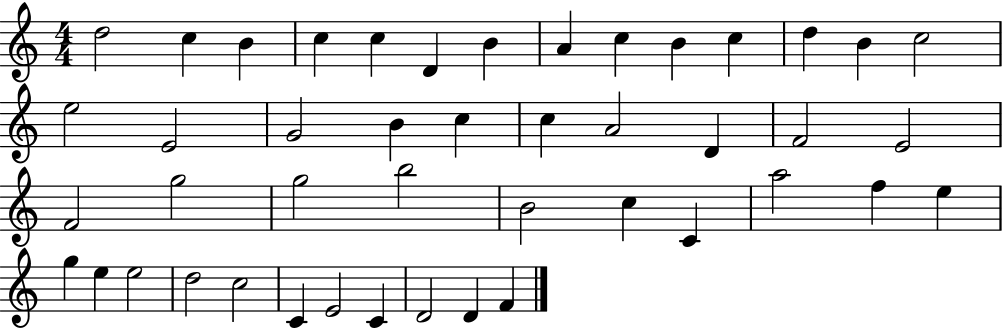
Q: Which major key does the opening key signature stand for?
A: C major